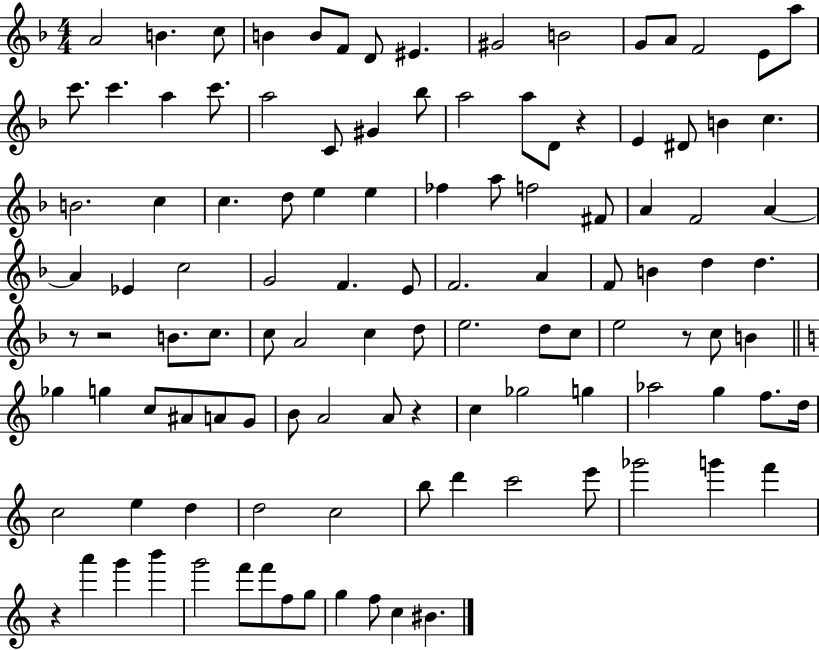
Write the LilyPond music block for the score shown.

{
  \clef treble
  \numericTimeSignature
  \time 4/4
  \key f \major
  a'2 b'4. c''8 | b'4 b'8 f'8 d'8 eis'4. | gis'2 b'2 | g'8 a'8 f'2 e'8 a''8 | \break c'''8. c'''4. a''4 c'''8. | a''2 c'8 gis'4 bes''8 | a''2 a''8 d'8 r4 | e'4 dis'8 b'4 c''4. | \break b'2. c''4 | c''4. d''8 e''4 e''4 | fes''4 a''8 f''2 fis'8 | a'4 f'2 a'4~ | \break a'4 ees'4 c''2 | g'2 f'4. e'8 | f'2. a'4 | f'8 b'4 d''4 d''4. | \break r8 r2 b'8. c''8. | c''8 a'2 c''4 d''8 | e''2. d''8 c''8 | e''2 r8 c''8 b'4 | \break \bar "||" \break \key a \minor ges''4 g''4 c''8 ais'8 a'8 g'8 | b'8 a'2 a'8 r4 | c''4 ges''2 g''4 | aes''2 g''4 f''8. d''16 | \break c''2 e''4 d''4 | d''2 c''2 | b''8 d'''4 c'''2 e'''8 | ges'''2 g'''4 f'''4 | \break r4 a'''4 g'''4 b'''4 | g'''2 f'''8 f'''8 f''8 g''8 | g''4 f''8 c''4 bis'4. | \bar "|."
}